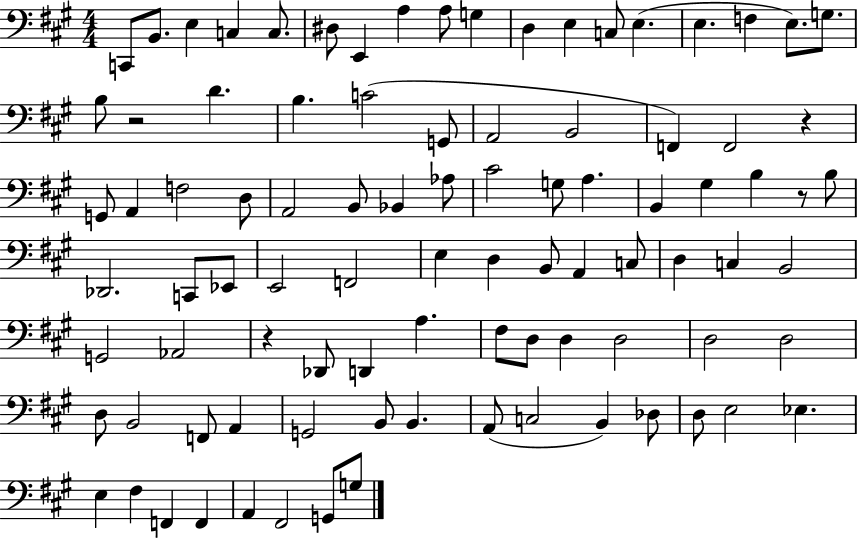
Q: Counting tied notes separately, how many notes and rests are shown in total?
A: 92